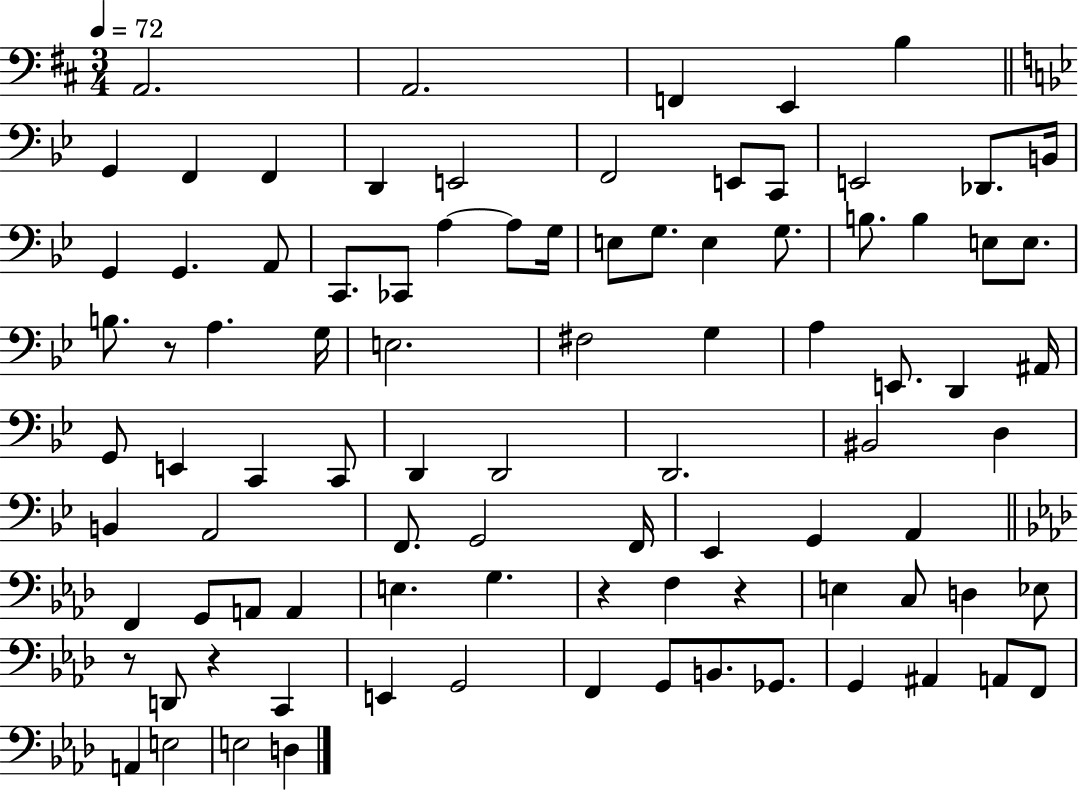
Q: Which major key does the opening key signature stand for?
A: D major